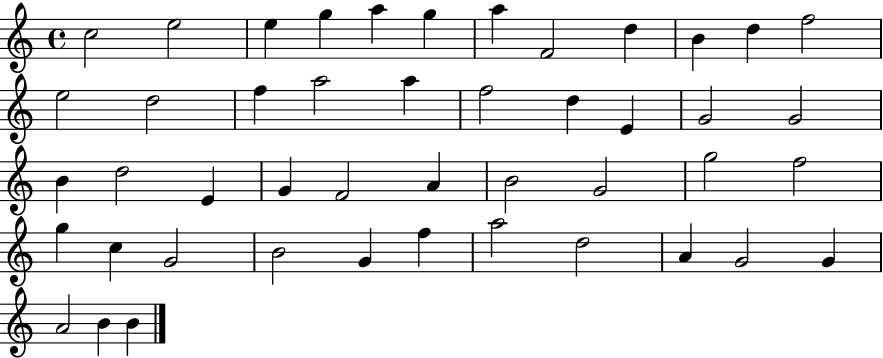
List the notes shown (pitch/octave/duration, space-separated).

C5/h E5/h E5/q G5/q A5/q G5/q A5/q F4/h D5/q B4/q D5/q F5/h E5/h D5/h F5/q A5/h A5/q F5/h D5/q E4/q G4/h G4/h B4/q D5/h E4/q G4/q F4/h A4/q B4/h G4/h G5/h F5/h G5/q C5/q G4/h B4/h G4/q F5/q A5/h D5/h A4/q G4/h G4/q A4/h B4/q B4/q